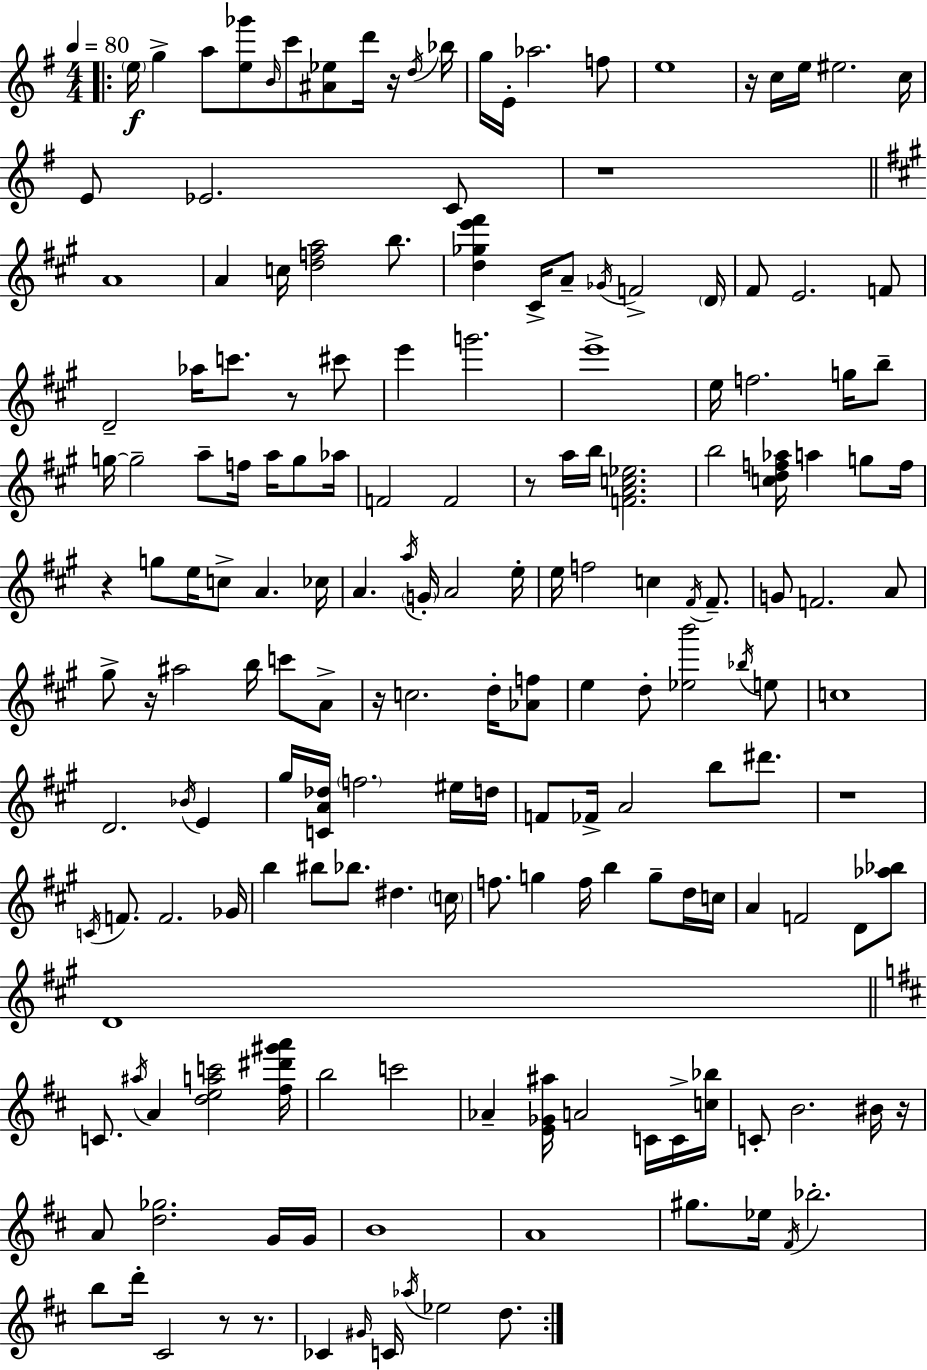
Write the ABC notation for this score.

X:1
T:
M:4/4
L:1/8
Q:1/4=80
K:G
|: !f!e/2 !accent!g2 a [e_g'] {B/2} c' [^A_e] d'/2 z/2 {/d/2} _b/2 | g/2 .E/2 _a6 =f | e8 | z/2 c/2 e/2 ^e6 c/2 |
E _E6 C | z8 ||
K:A
A8 | A2 =c/2 [d=fa]4 b3/2 | [d_ge'f']2 !accent!C/2 !tenuto!A {/_G/2} !accent!=F4 D/2 | F E6 =F |
!tenuto!D4 _a/2 =c'3/2 z ^c' | e'2 =g'6 | !accent!e'8 | e/2 =f6 =g/2 !tenuto!b |
=g/2- !tenuto!=g4 !tenuto!a =f/2 a/2 =g _a/2 | =F4 =F4 | z a/2 b/2 [=FA=c_e]6 | b4 [=cd=f_a]/2 =a2 =g =f/2 |
z2 =g e/2 !accent!=c A3 _c/2 | A3 {/a/2} .=G/2 A4 .e/2 | e/2 =f4 =c2 {/^F/2} !tenuto!^F3/2 | =G =F6 A |
!accent!g z/2 ^a4 b/2 =c' !accent!=A | z/2 =c6 .d/2 [_A=f] | e2 .d [_eb']4 {/_b/2} =e | =c8 |
D6 {/_B/2} E2 | g/2 [=CA_d]/2 =f6 ^e/2 =d/2 | =F !accent!_F/2 A4 b ^d'3/2 | z8 |
{/=C/2} =F3/2 =F6 _G/2 | b2 ^b _b3/2 ^d3 =c/2 | =f3/2 =g2 =f/2 b2 !tenuto!=g d/2 =c/2 | A2 =F4 D [_a_b] |
D8 ||
K:D
=C3/2 {/^a/2} =A2 [de=a=c']4 [f^d'^g'=a']/2 | b4 =c'4 | !tenuto!_A2 [E_G^a]/2 =A4 =C/2 !accent!=C/2 [=c_b]/2 | .=C B6 ^B/2 z/2 |
A [d_g]6 =G/2 =G/2 | B8 | A8 | ^g3/2 _e/2 {/F/2} ._b6 |
b .d'/2 C4 z z3/2 | _C2 {^G/2} =C/2 {/_a/2} _e4 d3/2 :|